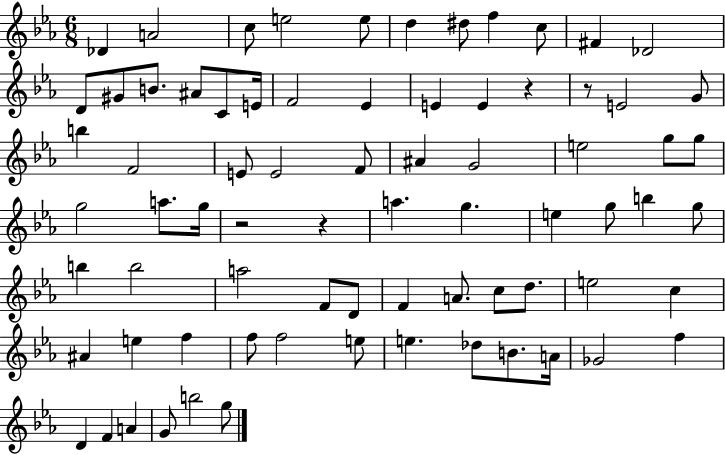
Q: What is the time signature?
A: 6/8